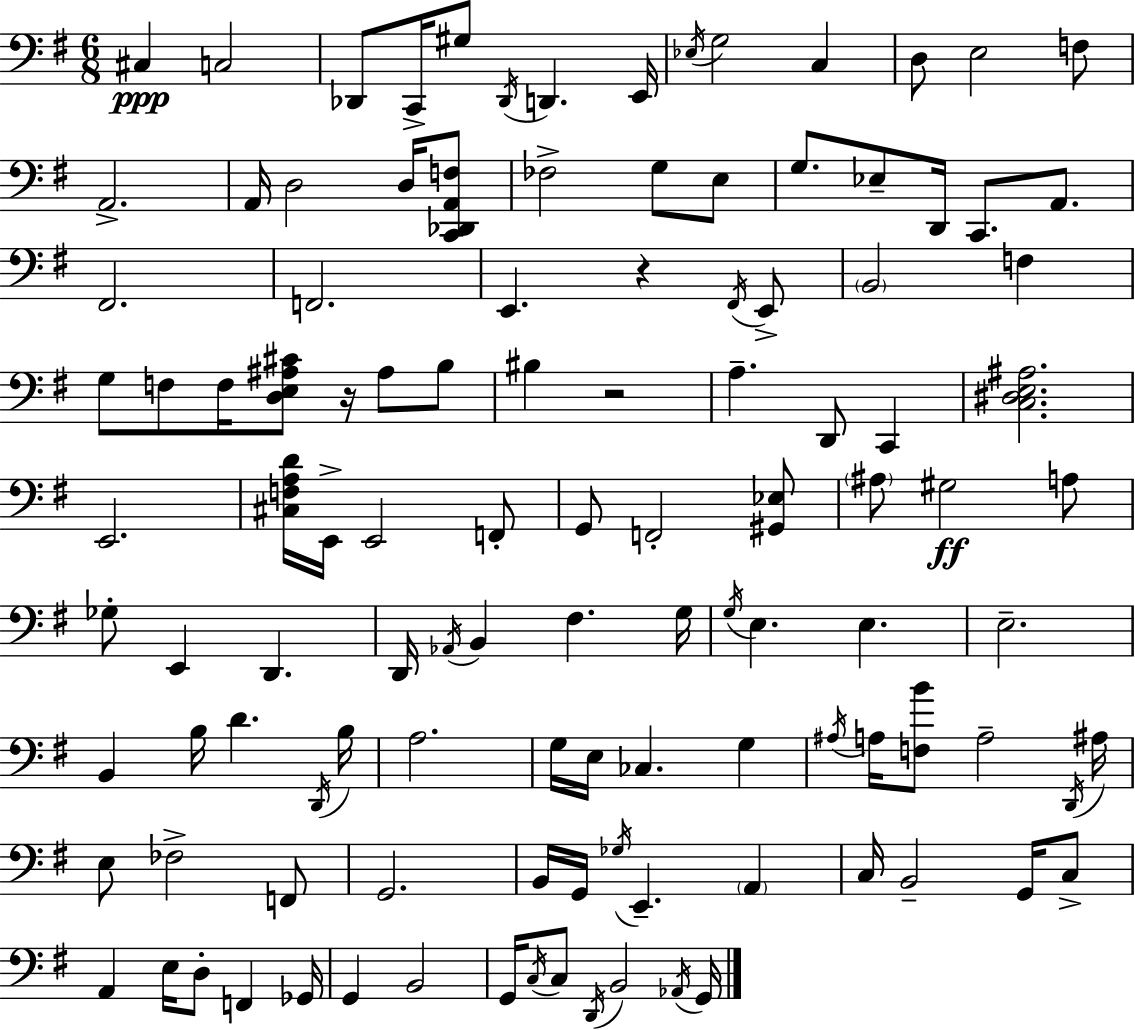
X:1
T:
M:6/8
L:1/8
K:G clef=bass
!ppp!^C,2 =C,4 | _D,, !accent!C,,/2 ^G, {/_D,,/2} =D,,3 E,,/2 | {/_E,/2} G,4 C,2 | D, E,4 =F, |
!accent!A,,6 | A,,/2 D,4 D,/2 [C,,_D,,A,,=F,] | !accent!_F,4 G, E, | G,3/2 !tenuto!_E, D,,/2 C,,3/2 A,,3/2 |
F,,6 | =F,,6 | E,,3 z2 {/F,,/2} !accent!E,, | B,,4 =F,2 |
G, =F, =F,/2 [D,E,^A,^C] z/2 ^A, B, | ^B,2 z4 | !tenuto!A,3 D,, C,,2 | [C,^D,E,^A,]6 |
E,,6 | [^C,=F,A,D]/2 !accent!E,,/2 E,,4 .=F,, | G,, .=F,,4 [^G,,_E,] | ^A, !ff!^G,4 =A, |
._G, E,,2 D,,3 | D,,/2 {/_A,,/2} B,,2 F,3 G,/2 | {/G,/2} E,3 E,3 | !tenuto!E,6 |
B,,2 B,/2 D3 {/D,,/2} B,/2 | A,6 | G,/2 E,/2 _C,3 G,2 | {/^A,/2} =A,/2 [=F,B] !tenuto!=A,4 {/D,,/2} ^A,/2 |
E, !accent!_F,4 =F,, | G,,6 | B,,/2 G,,/2 {/_G,/2} !tenuto!E,,3 A,,2 | C,/2 !tenuto!B,,4 G,,/2 !accent!C, |
A,,2 E,/2 .D, =F,,2 _G,,/2 | G,,2 B,,4 | G,,/2 {/C,/2} C, {/D,,/2} B,,4 {/_A,,/2} G,,/2 |]